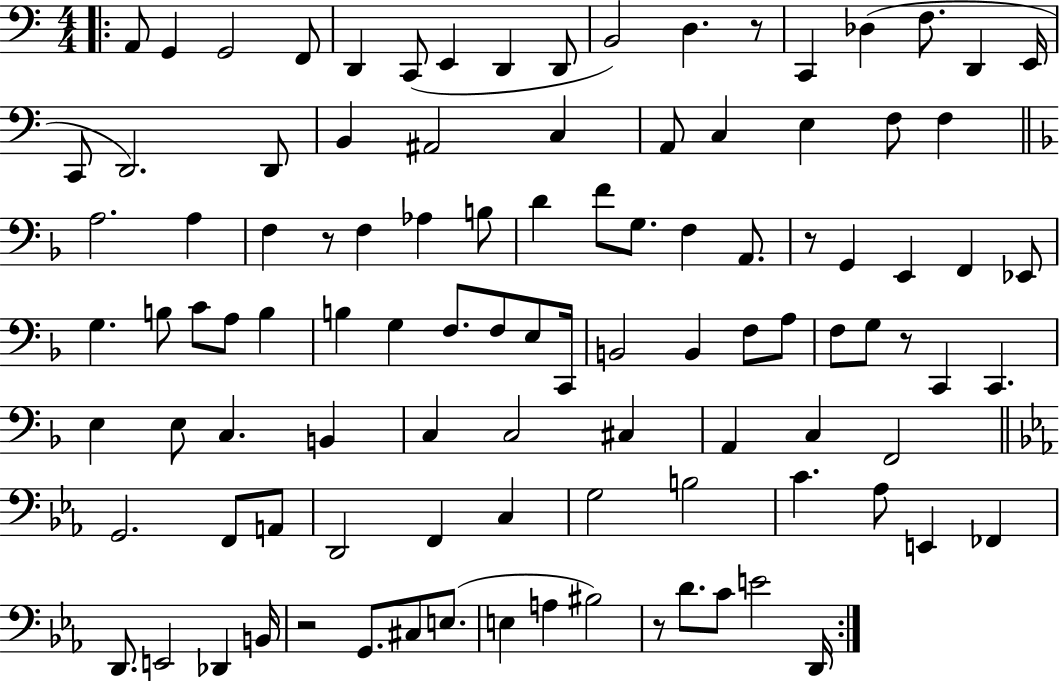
X:1
T:
M:4/4
L:1/8
K:C clef=bass
|: A,, G,,2 G,,4 F,, | D,,2 (C,, E,,2 D,,2 D,, | B,,4) D,3 z | C,,2 (_D,2 F,3/2 =D,,2 E,,/2 |
C,, D,,6) D,, | B,,2 ^A,,4 C,2 | A,, C,2 E,2 F, F,2 ||
K:F clef=bass
A,6 A,2 | F,2 z F,2 _A,2 =B, | D2 F G,3/2 F,2 A,,3/2 | z G,,2 E,,2 F,,2 _E,, |
G,3 =B, C A, =B,2 | =B,2 G,2 F,3/2 F, E, C,,/2 | =B,,4 =B,,2 F, A, | F, G, z C,,2 C,,3 |
E,2 E, C,3 =B,,2 | C,2 C,4 ^C,2 | A,,2 C,2 F,,4 ||
K:Cm clef=bass
G,,6 F,, =A,, | D,,4 F,,2 C,2 | G,4 =B,4 | C3 A, =E,,2 _F,,2 |
D,,3/2 =E,,4 _D,,2 =B,,/2 | z4 G,,3/2 ^C, (=E,3/2 | =E,2 =A,2 ^B,4) | z D3/2 C =E4 D,,/2 :|